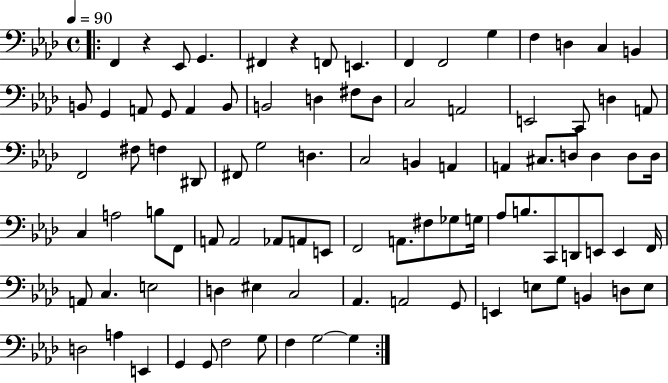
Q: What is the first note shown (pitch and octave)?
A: F2